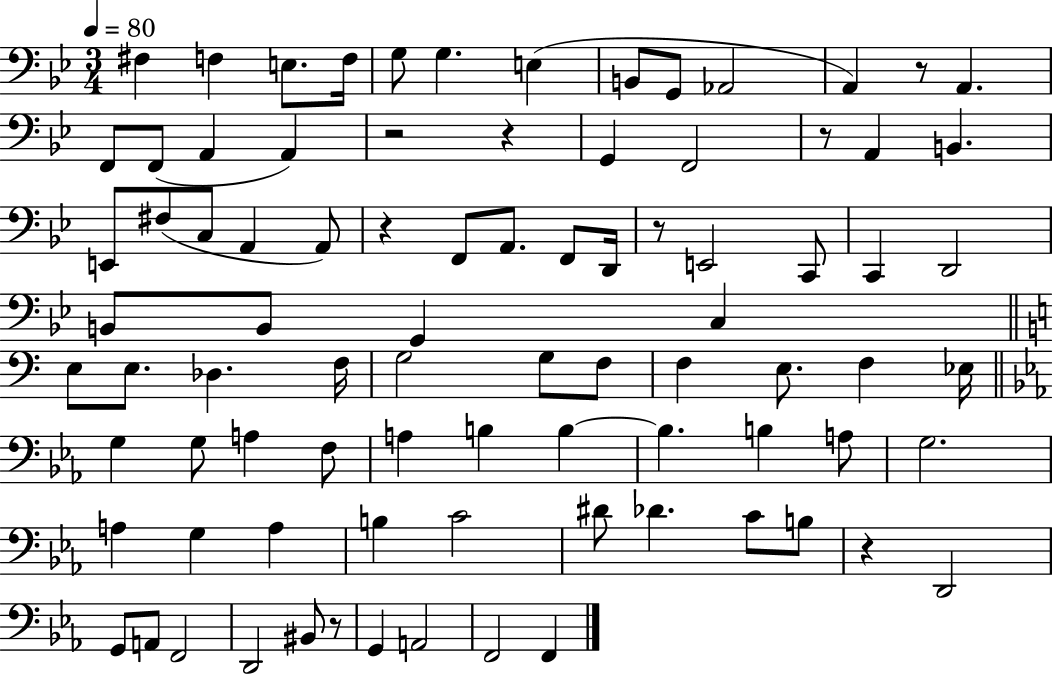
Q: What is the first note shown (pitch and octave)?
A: F#3